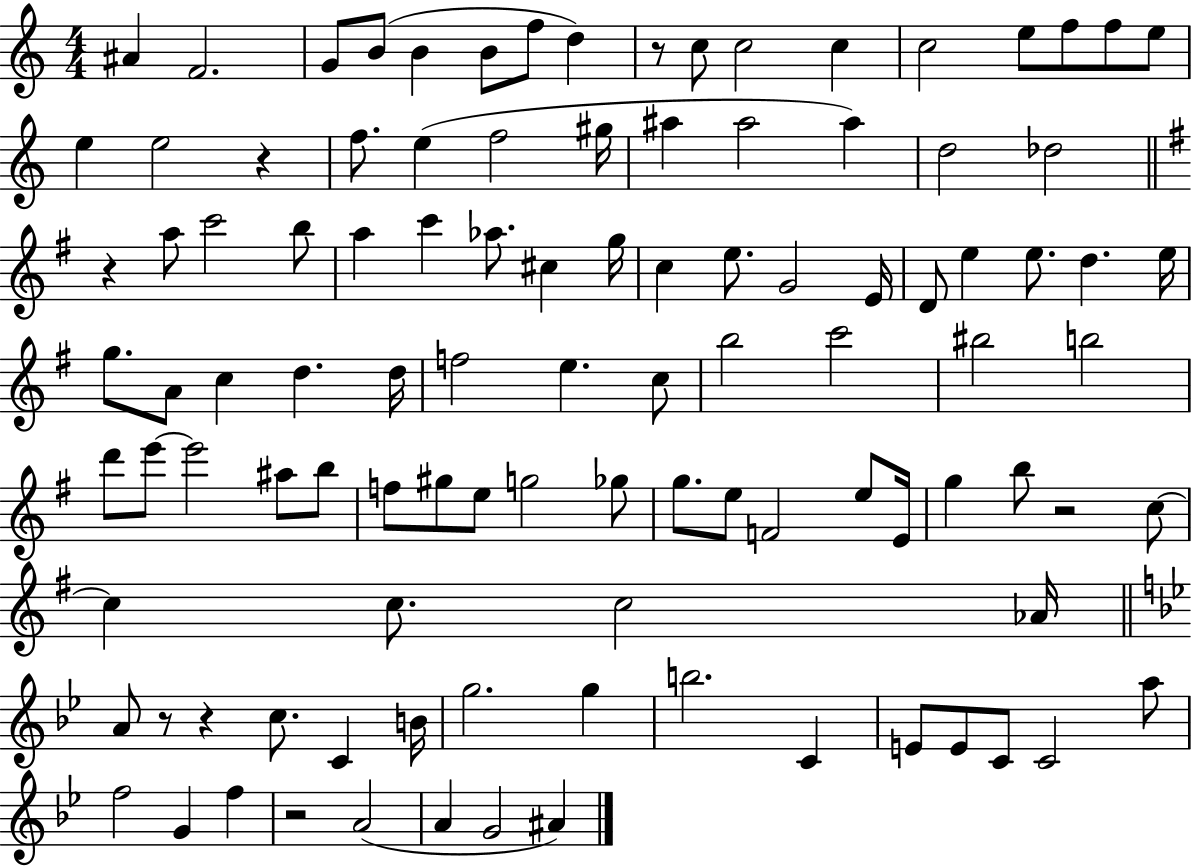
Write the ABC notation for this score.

X:1
T:
M:4/4
L:1/8
K:C
^A2 F6 | G (B B2 B f d2) | z c c4 c2 | c4 e f f e |
e2 e4 z2 | f3/2 (e2 f4 ^g/2 | ^a2 ^a4 ^a2) | d4 _d4 ||
K:Em
z2 a c'4 b | a2 c'2 _a3/2 ^c2 g/2 | c2 e3/2 G4 E/2 | D e2 e3/2 d3 e/2 |
g3/2 A c2 d3 d/2 | =f4 e3 c | b4 c'4 | ^b4 =b4 |
d' e'- e'4 ^a b | =f ^g e =g4 _g | g3/2 e =F4 e E/2 | g2 b z4 c- |
c2 c3/2 c4 _A/2 ||
K:Bb
A z z2 c3/2 C2 =B/2 | g6 g2 | =b6 C2 | =E =E C C4 a |
f4 G2 f2 | z4 (A4 | A2 G4 ^A2) |]